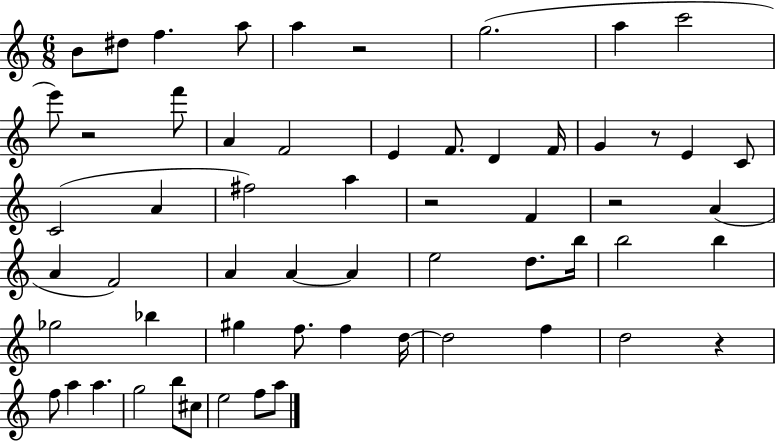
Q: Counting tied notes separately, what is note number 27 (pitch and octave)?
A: F4